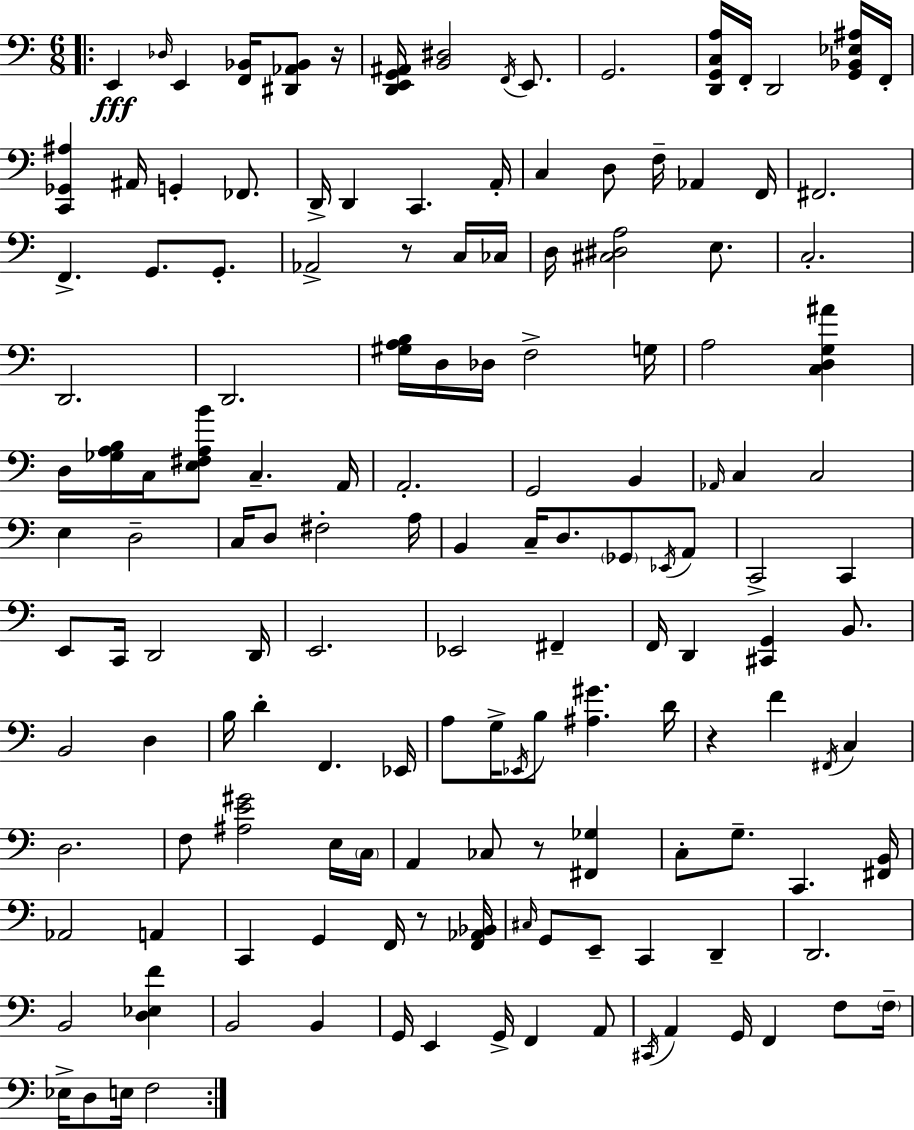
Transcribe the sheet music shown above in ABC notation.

X:1
T:
M:6/8
L:1/8
K:C clef=bass
|: !fff!E,,2 {_D,/2} E,,2 [F,,_B,,]/2 [^D,,_A,,_B,,] z/2 | [D,,E,,G,,^A,,]/2 [B,,^D,]4 {/F,,/2} E,,3/2 | G,,6 | [D,,G,,C,A,]/2 .F,,/2 D,,4 [G,,_B,,_E,^A,]/2 .F,,/2 |
[C,,_G,,^A,]2 ^A,,/2 .=G,,2 _F,,3/2 | !accent!D,,/2 D,,2 C,,3 .A,,/2 | C,2 D, !tenuto!F,/2 _A,,2 F,,/2 | ^F,,6 |
!accent!F,,3 G,,3/2 .G,,3/2 | !accent!_A,,4 z C,/2 _C,/2 | D,/2 [^C,^D,A,]4 E,3/2 | .C,6 |
D,,6 | D,,6 | [^G,A,B,]/2 D,/2 _D,/2 !accent!F,4 =G,/2 | A,4 [C,D,G,^A]2 |
D,/2 [_G,A,B,]/2 C,/2 [E,^F,A,B] !tenuto!C,3 A,,/2 | .A,,6 | G,,4 B,,2 | {_A,,/2} C,2 C,4 |
E,2 !tenuto!D,4 | C,/2 D, .^F,4 A,/2 | B,,2 !tenuto!C,/2 D,3/2 _G,, {/_E,,/2} A,, | !accent!C,,4 C,,2 |
E,, C,,/2 D,,4 D,,/2 | E,,6 | _E,,4 !tenuto!^F,,2 | F,,/2 D,,2 [^C,,G,,]2 B,,3/2 |
B,,4 D,2 | B,/2 .D2 F,,3 _E,,/2 | A, !accent!G,/2 {/_E,,/2} B, [^A,^G]3 D/2 | z2 F2 {/^F,,/2} C,2 |
D,6 | F, [^A,E^G]4 E,/2 C,/2 | A,,2 _C, z [^F,,_G,]2 | .C, !tenuto!G,3/2 C,,3 [^F,,B,,]/2 |
_A,,4 =A,,2 | C,,2 G,,2 F,,/2 z [F,,_A,,_B,,]/2 | {^C,/2} G,, !tenuto!E,, =C,,2 !tenuto!D,,2 | D,,6 |
B,,4 [D,_E,F]2 | B,,4 B,,2 | G,,/2 E,,2 !accent!G,,/2 F,,2 A,, | {/^C,,/2} A,,2 G,,/2 F,,2 F, !tenuto!F,/2 |
!accent!_E,/2 D, =E,/2 F,4 :|